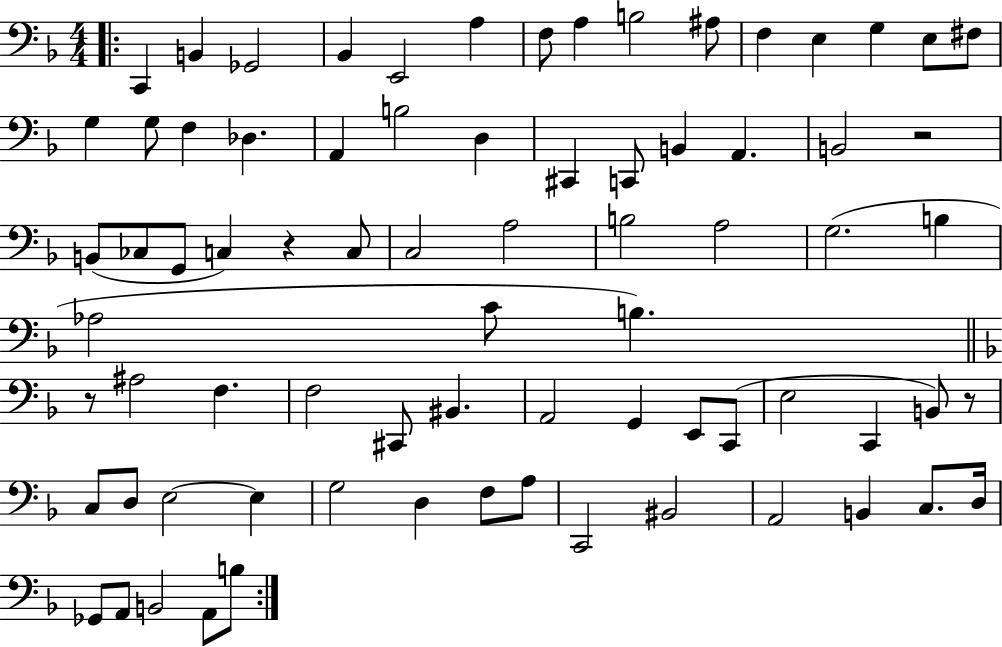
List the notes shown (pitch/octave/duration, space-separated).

C2/q B2/q Gb2/h Bb2/q E2/h A3/q F3/e A3/q B3/h A#3/e F3/q E3/q G3/q E3/e F#3/e G3/q G3/e F3/q Db3/q. A2/q B3/h D3/q C#2/q C2/e B2/q A2/q. B2/h R/h B2/e Cb3/e G2/e C3/q R/q C3/e C3/h A3/h B3/h A3/h G3/h. B3/q Ab3/h C4/e B3/q. R/e A#3/h F3/q. F3/h C#2/e B#2/q. A2/h G2/q E2/e C2/e E3/h C2/q B2/e R/e C3/e D3/e E3/h E3/q G3/h D3/q F3/e A3/e C2/h B#2/h A2/h B2/q C3/e. D3/s Gb2/e A2/e B2/h A2/e B3/e